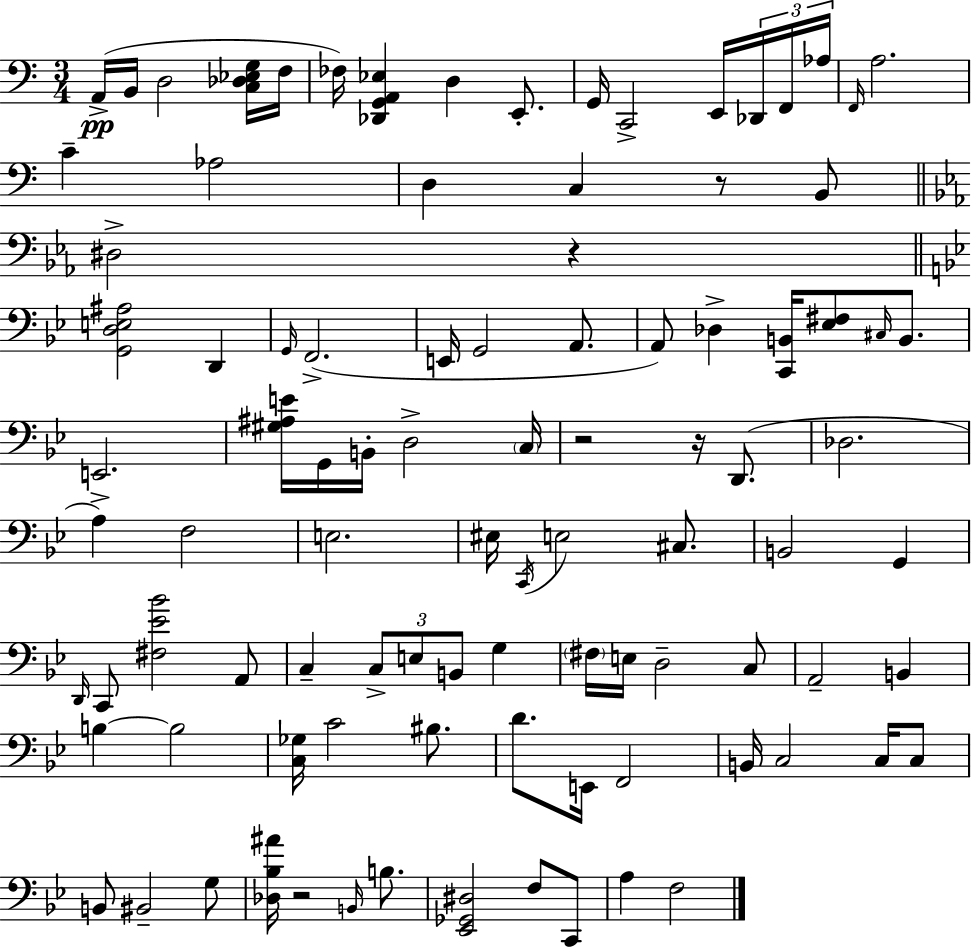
A2/s B2/s D3/h [C3,Db3,Eb3,G3]/s F3/s Fb3/s [Db2,G2,A2,Eb3]/q D3/q E2/e. G2/s C2/h E2/s 3(Db2/s F2/s Ab3/s) {F2/s} A3/h. C4/q Ab3/h D3/q C3/q R/e B2/e D#3/h R/q [G2,D3,E3,A#3]/h D2/q {G2/s} F2/h. E2/s G2/h A2/e. A2/e Db3/q [C2,B2]/s [Eb3,F#3]/e {C#3/s} B2/e. E2/h. [G#3,A#3,E4]/s G2/s B2/s D3/h C3/s R/h R/s D2/e. Db3/h. A3/q F3/h E3/h. E#3/s {C2/s} E3/h C#3/e. B2/h G2/q {D2/s} C2/e [F#3,Eb4,Bb4]/h A2/e C3/q 3(C3/e E3/e B2/e) G3/q F#3/s E3/s D3/h C3/e A2/h B2/q B3/q B3/h [C3,Gb3]/s C4/h B#3/e. D4/e. E2/s F2/h B2/s C3/h C3/s C3/e B2/e B#2/h G3/e [Db3,Bb3,A#4]/s R/h {B2/s} B3/e. [Eb2,Gb2,D#3]/h F3/e C2/e A3/q F3/h